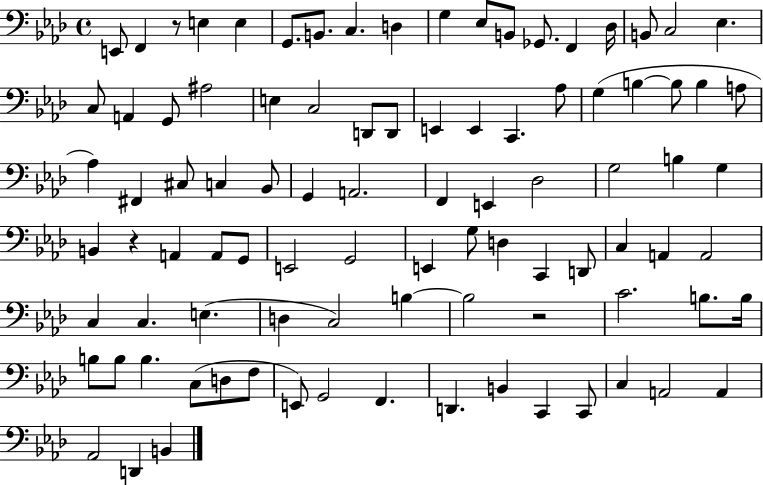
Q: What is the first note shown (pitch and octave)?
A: E2